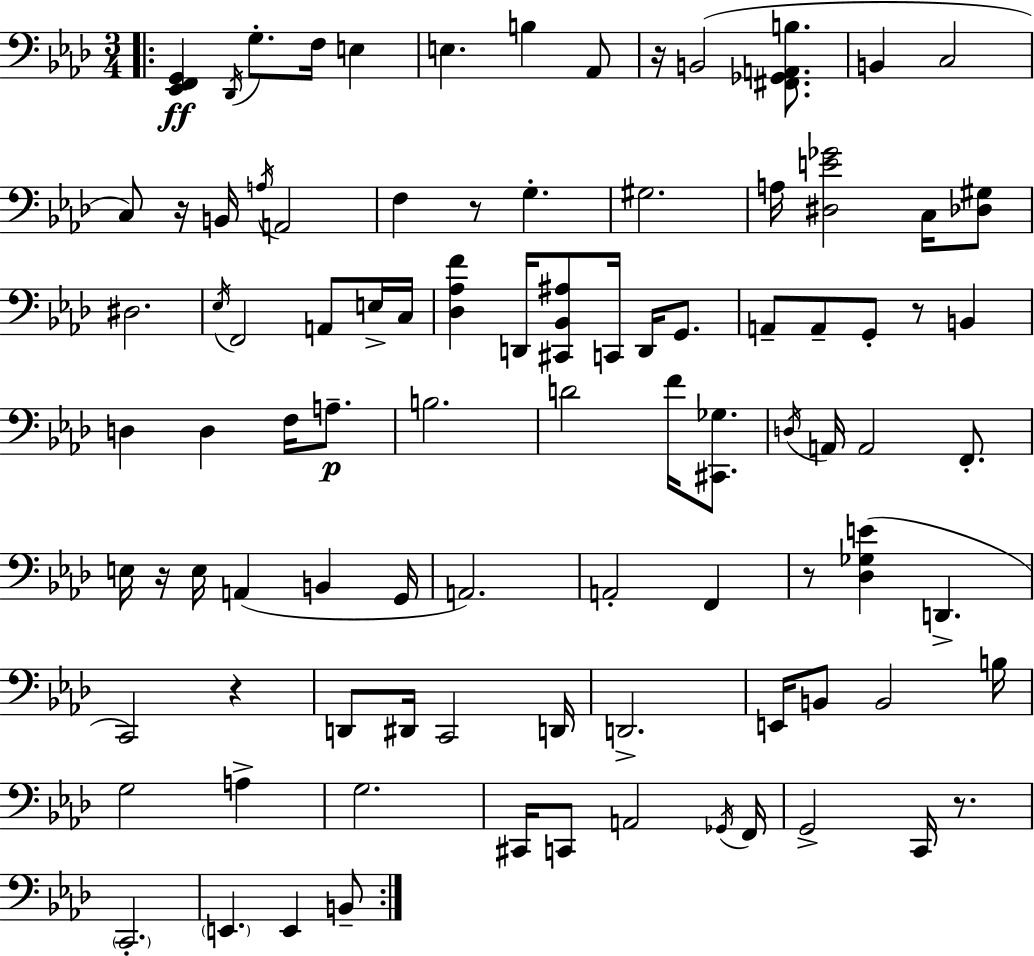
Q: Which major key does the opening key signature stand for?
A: Ab major